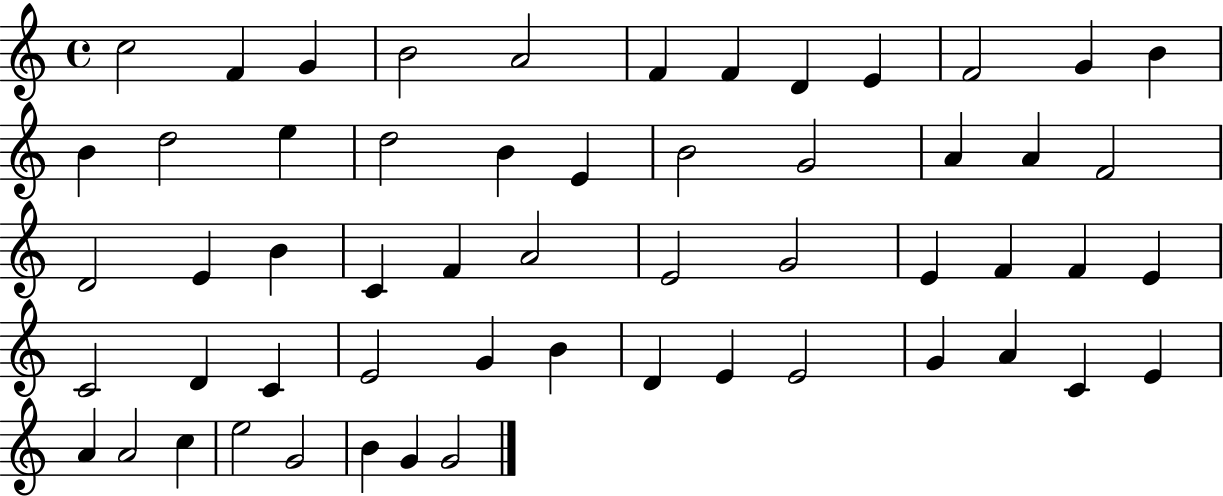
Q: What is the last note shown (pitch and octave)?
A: G4